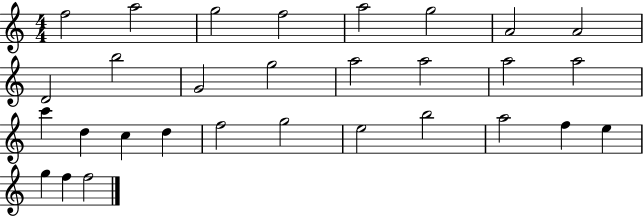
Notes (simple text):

F5/h A5/h G5/h F5/h A5/h G5/h A4/h A4/h D4/h B5/h G4/h G5/h A5/h A5/h A5/h A5/h C6/q D5/q C5/q D5/q F5/h G5/h E5/h B5/h A5/h F5/q E5/q G5/q F5/q F5/h